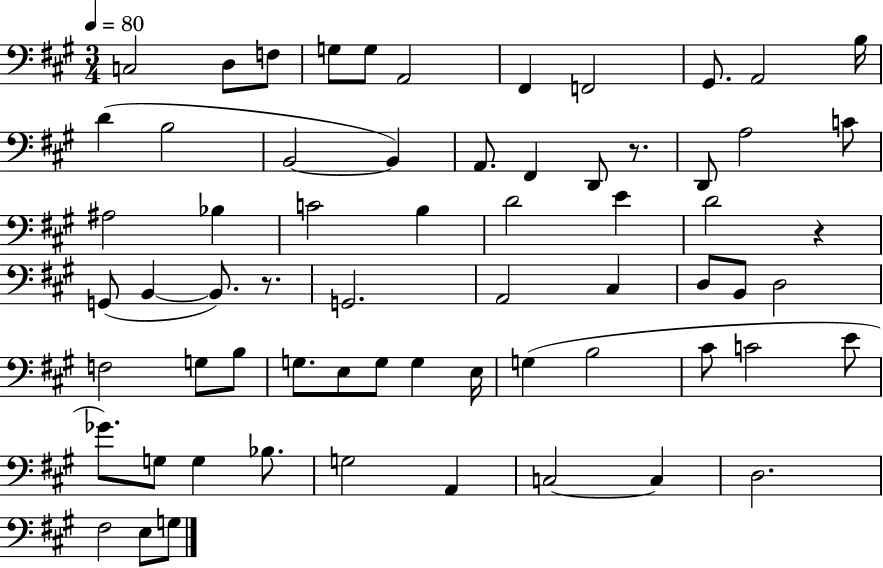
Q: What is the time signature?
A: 3/4